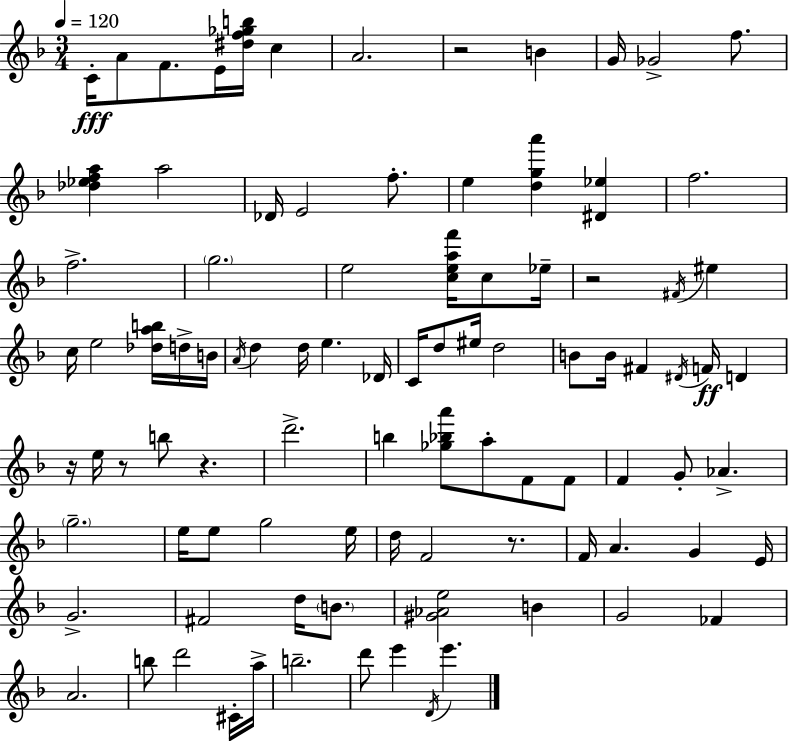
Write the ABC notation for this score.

X:1
T:
M:3/4
L:1/8
Q:1/4=120
K:F
!fff!.C/2 A F3/2 E/2 [^df_g=b]/2 c2 | A6 | z4 =B2 | G/2 !accent!_G4 f3/2 |
[_d_efa]2 a4 | _D/2 E4 .f3/2 | e2 [dga']2 [^D_e]2 | f6 |
!accent!f6 | g6 | e4 [ceaf']/2 c !tenuto!_e/2 | z4 {/^F/2} ^e2 |
c/2 e4 [_da=b]/2 !accent!=d/2 =B/2 | {/A/2} d2 d/2 e3 _D/2 | C/2 d ^e/2 d4 | =B =B/2 ^F2 {/^D/2} !ff!=F/2 =D2 |
z/2 e/2 z =b z3 | !accent!d'6 | =b2 [_g_ba'] .a F F | F2 .G !accent!_A3 |
!tenuto!g6 | e/2 e g4 e/2 | d/2 F4 z3/2 | F/2 A3 G2 E/2 |
!accent!G6 | ^F4 d/2 =B3/2 | [^G_Ae]4 =B2 | G4 _F2 |
A6 | =b d'4 .^C/2 !accent!a/2 | !tenuto!=b6 | d' e'2 {/D/2} e'3 |]